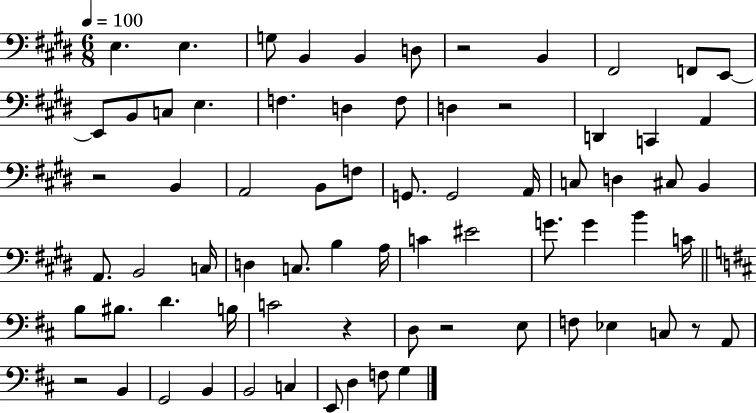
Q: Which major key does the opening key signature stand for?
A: E major